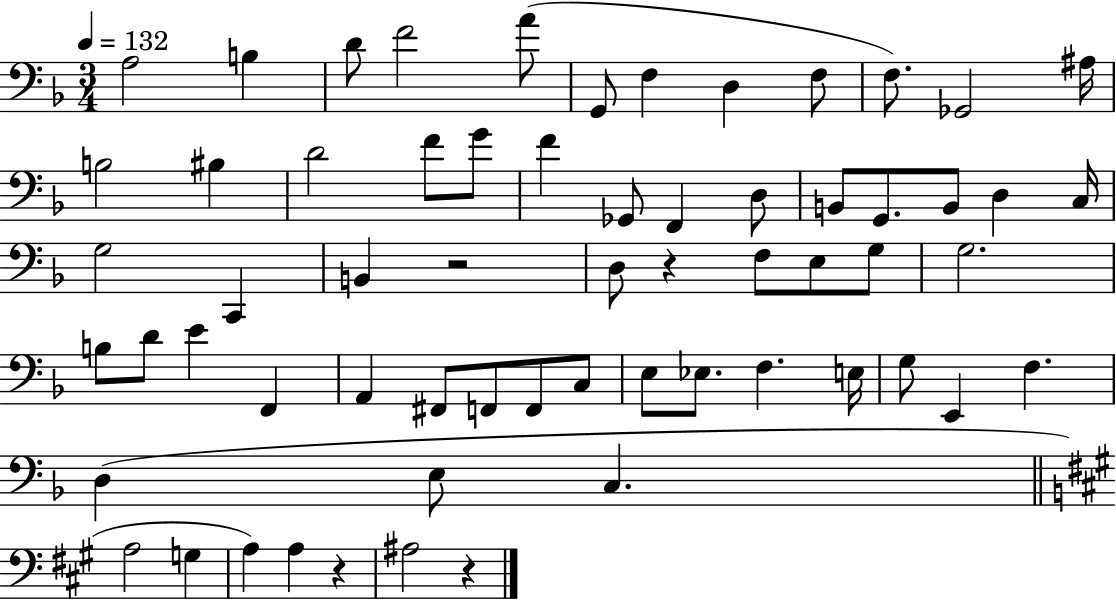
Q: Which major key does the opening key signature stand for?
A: F major